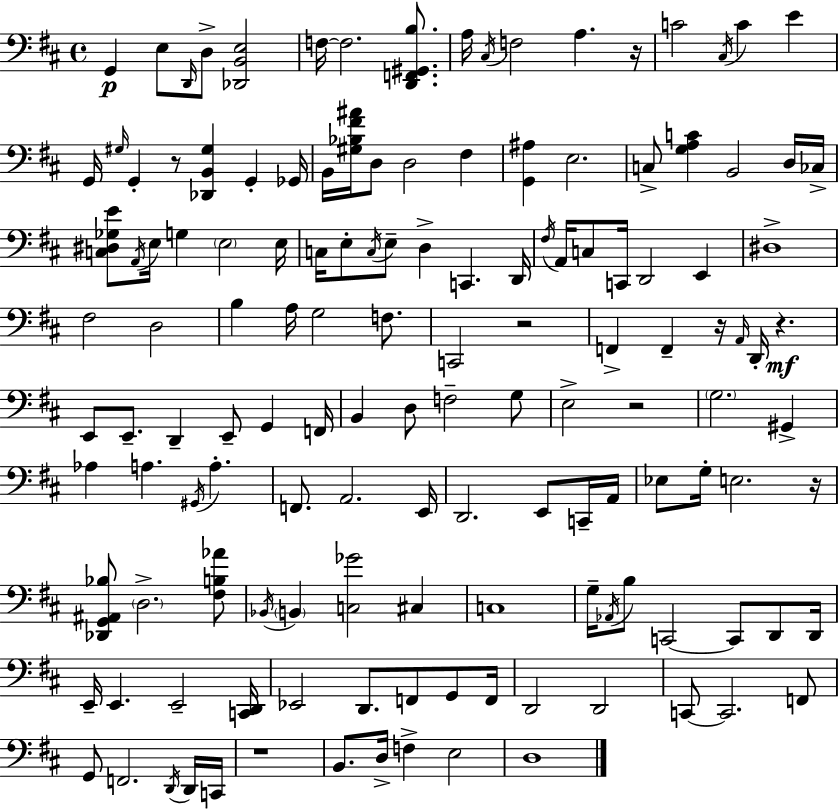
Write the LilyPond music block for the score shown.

{
  \clef bass
  \time 4/4
  \defaultTimeSignature
  \key d \major
  g,4\p e8 \grace { d,16 } d8-> <des, b, e>2 | f16~ f2. <d, f, gis, b>8. | a16 \acciaccatura { cis16 } f2 a4. r16 | c'2 \acciaccatura { cis16 } c'4 e'4 | \break g,16 \grace { gis16 } g,4-. r8 <des, b, gis>4 g,4-. ges,16 | b,16 <gis bes fis' ais'>16 d8 d2 fis4 | <g, ais>4 e2. | c8-> <g a c'>4 b,2 d16 ces16-> | \break <c dis ges e'>8 \acciaccatura { a,16 } e16 g4 \parenthesize e2 e16 | c16 e8-. \acciaccatura { c16 } e8-- d4-> c,4. d,16 | \acciaccatura { fis16 } a,16 c8 c,16 d,2 e,4 | dis1-> | \break fis2 d2 | b4 a16 g2 f8. | c,2 r2 | f,4-> f,4-- r16 \grace { a,16 } d,16-. r4.\mf | \break e,8 e,8.-- d,4-- e,8-- g,4 f,16 | b,4 d8 f2-- g8 | e2-> r2 | \parenthesize g2. gis,4-> | \break aes4 a4. \acciaccatura { gis,16 } a4.-. | f,8. a,2. e,16 | d,2. e,8 c,16-- a,16 | ees8 g16-. e2. r16 | \break <des, g, ais, bes>8 \parenthesize d2.-> <fis b aes'>8 | \acciaccatura { bes,16 } \parenthesize b,4 <c ges'>2 cis4 | c1 | g16-- \acciaccatura { aes,16 } b8 c,2~ c,8 d,8 d,16 | \break e,16-- e,4. e,2-- <c, d,>16 | ees,2 d,8. f,8 g,8 f,16 | d,2 d,2 | c,8~ c,2. f,8 | \break g,8 f,2. \acciaccatura { d,16 } d,16 c,16 | r1 | b,8. d16-> f4-> e2 | d1 | \break \bar "|."
}